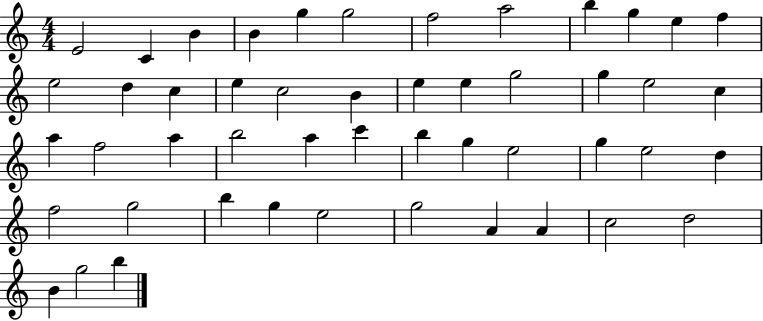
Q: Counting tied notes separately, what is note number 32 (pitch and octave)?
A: G5